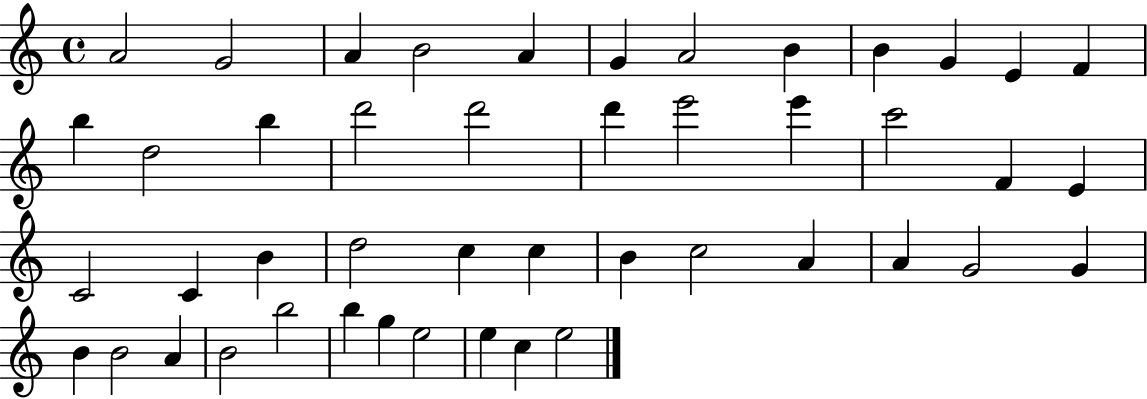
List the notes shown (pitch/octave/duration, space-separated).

A4/h G4/h A4/q B4/h A4/q G4/q A4/h B4/q B4/q G4/q E4/q F4/q B5/q D5/h B5/q D6/h D6/h D6/q E6/h E6/q C6/h F4/q E4/q C4/h C4/q B4/q D5/h C5/q C5/q B4/q C5/h A4/q A4/q G4/h G4/q B4/q B4/h A4/q B4/h B5/h B5/q G5/q E5/h E5/q C5/q E5/h